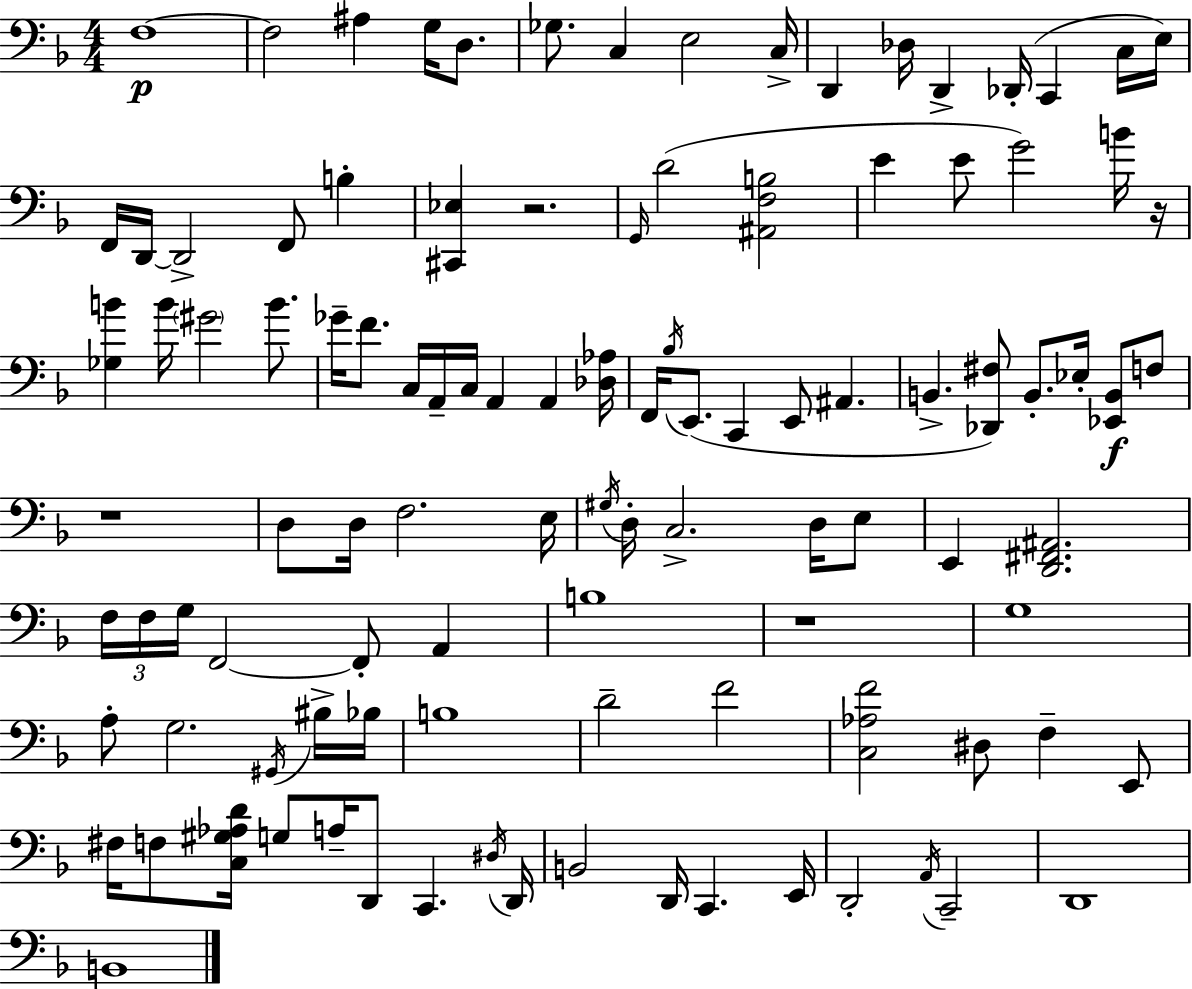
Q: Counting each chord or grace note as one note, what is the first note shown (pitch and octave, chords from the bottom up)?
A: F3